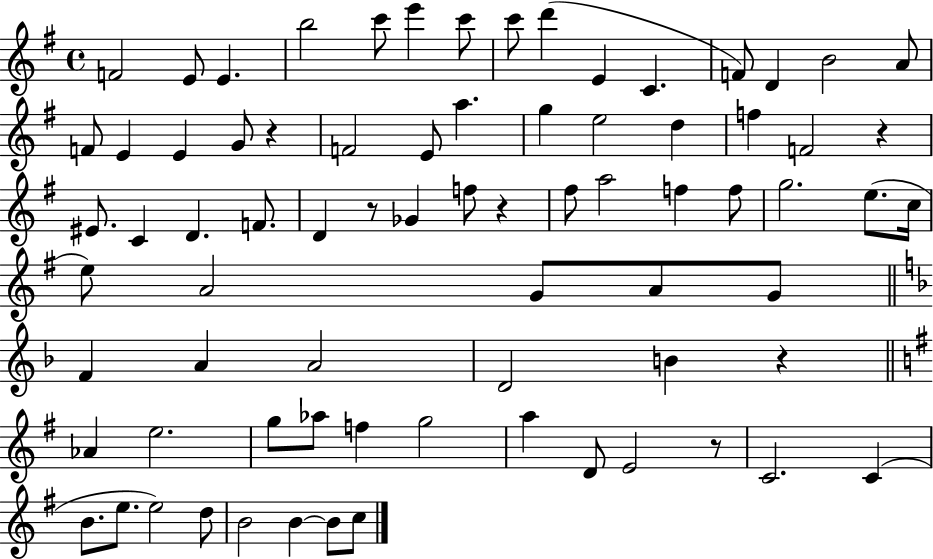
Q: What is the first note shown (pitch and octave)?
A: F4